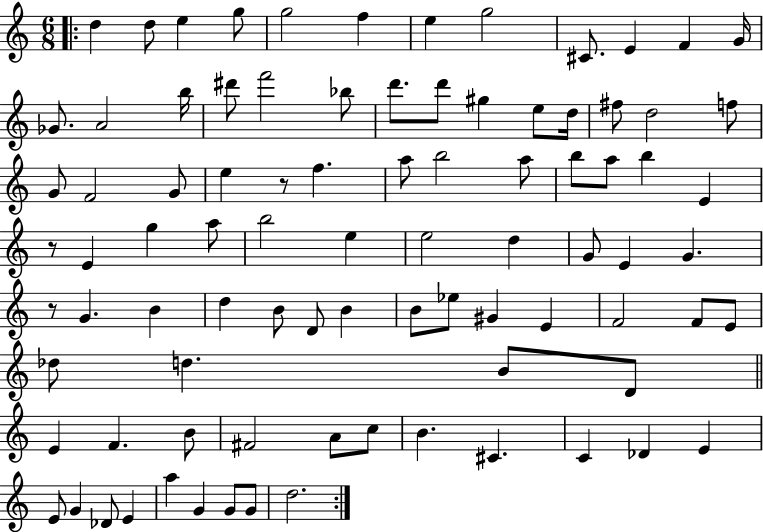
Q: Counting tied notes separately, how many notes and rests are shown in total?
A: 88